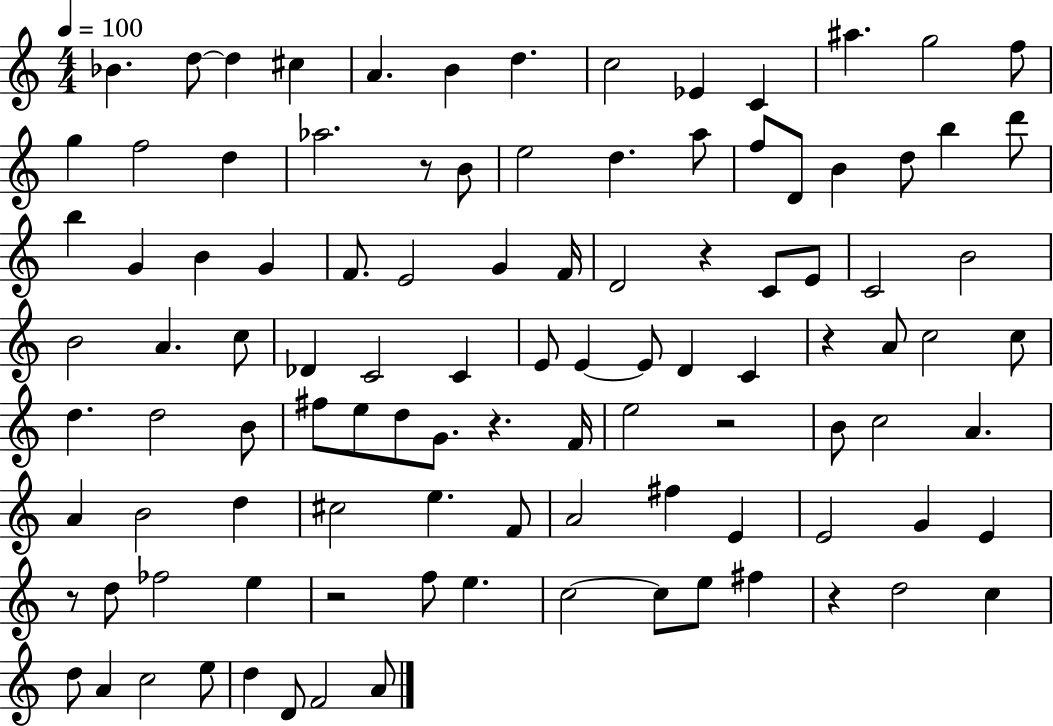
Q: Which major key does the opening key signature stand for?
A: C major